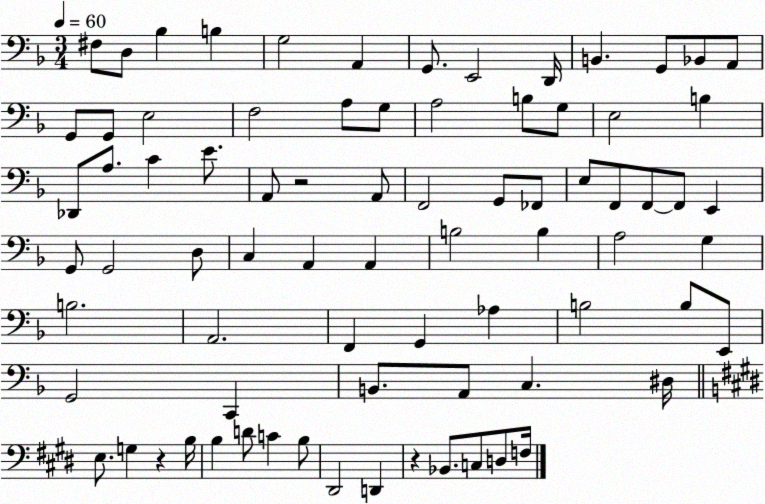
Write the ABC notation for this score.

X:1
T:
M:3/4
L:1/8
Q:1/4=60
K:F clef=bass
^F, D, B,2 =B,2 | G,4 A,,2 | G,,3/2 E,,4 D,,/2 | =B,,3 G,, _B,, A,, |
G,, G,, E,4 | F,4 A, G, | A,4 =B, G, | E,4 =B,2 |
_D,, A,3/2 C2 E3/2 | A,, z4 A,, | F,,4 G,, _F,, | E, F,, F,,- F,, E,,2 |
G,, G,,4 D, | C,2 A,,2 A,,2 | =B,4 =B,2 | A,4 G,2 |
=B,6 | A,,6 | F,,2 G,,2 _A,2 | =B,4 =B, E,, |
G,,4 C,,2 | =B,,3/2 A,, C,3 ^D,/2 ||
K:E clef=bass
E,3/2 =G,2 z2 B,/2 | B,2 =D =C2 B, | D,,4 =D,,2 | z2 _B,,3/2 =C, =D, =F,/2 |]